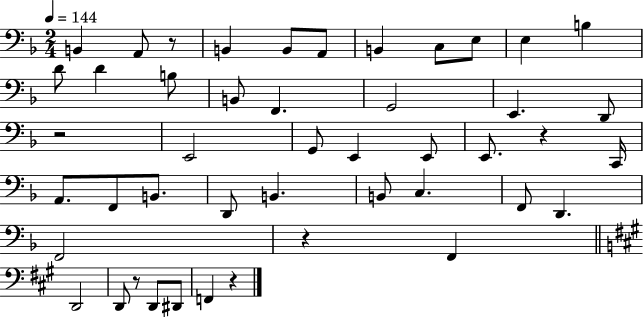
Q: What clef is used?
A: bass